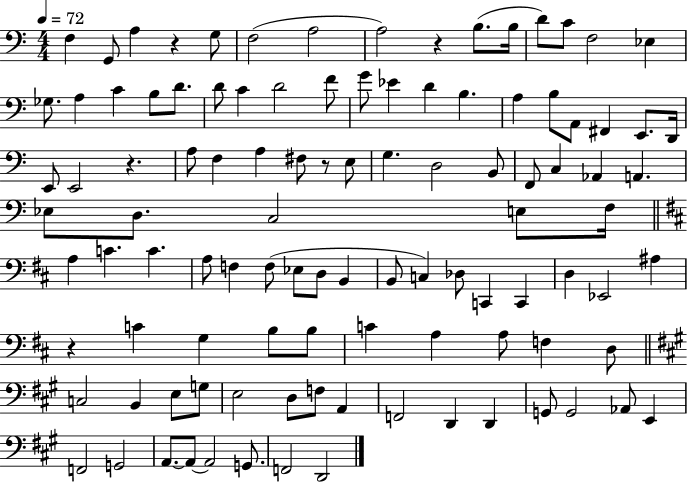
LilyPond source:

{
  \clef bass
  \numericTimeSignature
  \time 4/4
  \key c \major
  \tempo 4 = 72
  f4 g,8 a4 r4 g8 | f2( a2 | a2) r4 b8.( b16 | d'8) c'8 f2 ees4 | \break ges8. a4 c'4 b8 d'8. | d'8 c'4 d'2 f'8 | g'8 ees'4 d'4 b4. | a4 b8 a,8 fis,4 e,8. d,16 | \break e,8 e,2 r4. | a8 f4 a4 fis8 r8 e8 | g4. d2 b,8 | f,8 c4 aes,4 a,4. | \break ees8 d8. c2 e8 f16 | \bar "||" \break \key d \major a4 c'4. c'4. | a8 f4 f8( ees8 d8 b,4 | b,8 c4) des8 c,4 c,4 | d4 ees,2 ais4 | \break r4 c'4 g4 b8 b8 | c'4 a4 a8 f4 d8 | \bar "||" \break \key a \major c2 b,4 e8 g8 | e2 d8 f8 a,4 | f,2 d,4 d,4 | g,8 g,2 aes,8 e,4 | \break f,2 g,2 | a,8.~ a,8~ a,2 g,8. | f,2 d,2 | \bar "|."
}